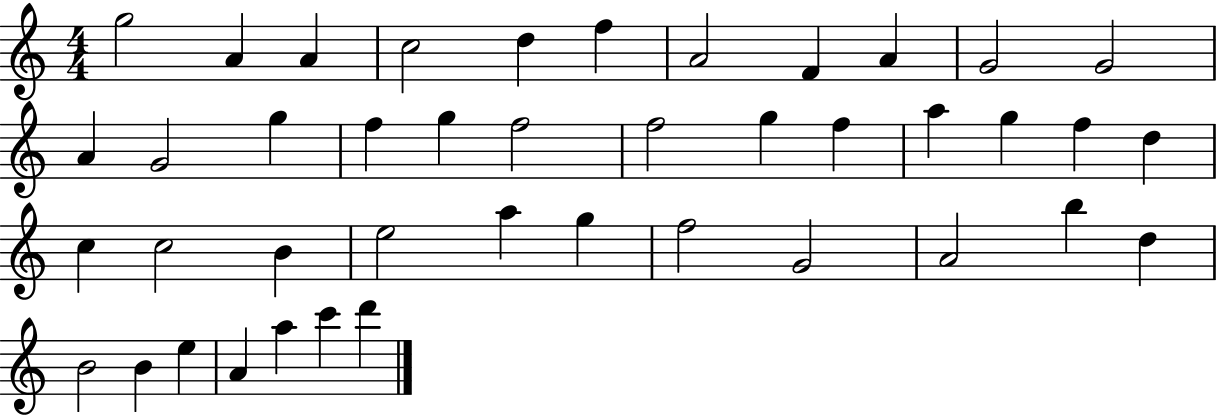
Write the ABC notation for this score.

X:1
T:
M:4/4
L:1/8
K:C
g4 A2 A2 | c4 d2 f2 | A4 F2 A2 | G4 G4 |
A2 G4 g2 | f2 g2 f4 | f4 g2 f2 | a2 g2 f2 d2 |
c2 c4 B2 | e4 a2 g2 | f4 G4 | A4 b2 d2 |
B4 B2 e2 | A2 a2 c'2 d'2 |]